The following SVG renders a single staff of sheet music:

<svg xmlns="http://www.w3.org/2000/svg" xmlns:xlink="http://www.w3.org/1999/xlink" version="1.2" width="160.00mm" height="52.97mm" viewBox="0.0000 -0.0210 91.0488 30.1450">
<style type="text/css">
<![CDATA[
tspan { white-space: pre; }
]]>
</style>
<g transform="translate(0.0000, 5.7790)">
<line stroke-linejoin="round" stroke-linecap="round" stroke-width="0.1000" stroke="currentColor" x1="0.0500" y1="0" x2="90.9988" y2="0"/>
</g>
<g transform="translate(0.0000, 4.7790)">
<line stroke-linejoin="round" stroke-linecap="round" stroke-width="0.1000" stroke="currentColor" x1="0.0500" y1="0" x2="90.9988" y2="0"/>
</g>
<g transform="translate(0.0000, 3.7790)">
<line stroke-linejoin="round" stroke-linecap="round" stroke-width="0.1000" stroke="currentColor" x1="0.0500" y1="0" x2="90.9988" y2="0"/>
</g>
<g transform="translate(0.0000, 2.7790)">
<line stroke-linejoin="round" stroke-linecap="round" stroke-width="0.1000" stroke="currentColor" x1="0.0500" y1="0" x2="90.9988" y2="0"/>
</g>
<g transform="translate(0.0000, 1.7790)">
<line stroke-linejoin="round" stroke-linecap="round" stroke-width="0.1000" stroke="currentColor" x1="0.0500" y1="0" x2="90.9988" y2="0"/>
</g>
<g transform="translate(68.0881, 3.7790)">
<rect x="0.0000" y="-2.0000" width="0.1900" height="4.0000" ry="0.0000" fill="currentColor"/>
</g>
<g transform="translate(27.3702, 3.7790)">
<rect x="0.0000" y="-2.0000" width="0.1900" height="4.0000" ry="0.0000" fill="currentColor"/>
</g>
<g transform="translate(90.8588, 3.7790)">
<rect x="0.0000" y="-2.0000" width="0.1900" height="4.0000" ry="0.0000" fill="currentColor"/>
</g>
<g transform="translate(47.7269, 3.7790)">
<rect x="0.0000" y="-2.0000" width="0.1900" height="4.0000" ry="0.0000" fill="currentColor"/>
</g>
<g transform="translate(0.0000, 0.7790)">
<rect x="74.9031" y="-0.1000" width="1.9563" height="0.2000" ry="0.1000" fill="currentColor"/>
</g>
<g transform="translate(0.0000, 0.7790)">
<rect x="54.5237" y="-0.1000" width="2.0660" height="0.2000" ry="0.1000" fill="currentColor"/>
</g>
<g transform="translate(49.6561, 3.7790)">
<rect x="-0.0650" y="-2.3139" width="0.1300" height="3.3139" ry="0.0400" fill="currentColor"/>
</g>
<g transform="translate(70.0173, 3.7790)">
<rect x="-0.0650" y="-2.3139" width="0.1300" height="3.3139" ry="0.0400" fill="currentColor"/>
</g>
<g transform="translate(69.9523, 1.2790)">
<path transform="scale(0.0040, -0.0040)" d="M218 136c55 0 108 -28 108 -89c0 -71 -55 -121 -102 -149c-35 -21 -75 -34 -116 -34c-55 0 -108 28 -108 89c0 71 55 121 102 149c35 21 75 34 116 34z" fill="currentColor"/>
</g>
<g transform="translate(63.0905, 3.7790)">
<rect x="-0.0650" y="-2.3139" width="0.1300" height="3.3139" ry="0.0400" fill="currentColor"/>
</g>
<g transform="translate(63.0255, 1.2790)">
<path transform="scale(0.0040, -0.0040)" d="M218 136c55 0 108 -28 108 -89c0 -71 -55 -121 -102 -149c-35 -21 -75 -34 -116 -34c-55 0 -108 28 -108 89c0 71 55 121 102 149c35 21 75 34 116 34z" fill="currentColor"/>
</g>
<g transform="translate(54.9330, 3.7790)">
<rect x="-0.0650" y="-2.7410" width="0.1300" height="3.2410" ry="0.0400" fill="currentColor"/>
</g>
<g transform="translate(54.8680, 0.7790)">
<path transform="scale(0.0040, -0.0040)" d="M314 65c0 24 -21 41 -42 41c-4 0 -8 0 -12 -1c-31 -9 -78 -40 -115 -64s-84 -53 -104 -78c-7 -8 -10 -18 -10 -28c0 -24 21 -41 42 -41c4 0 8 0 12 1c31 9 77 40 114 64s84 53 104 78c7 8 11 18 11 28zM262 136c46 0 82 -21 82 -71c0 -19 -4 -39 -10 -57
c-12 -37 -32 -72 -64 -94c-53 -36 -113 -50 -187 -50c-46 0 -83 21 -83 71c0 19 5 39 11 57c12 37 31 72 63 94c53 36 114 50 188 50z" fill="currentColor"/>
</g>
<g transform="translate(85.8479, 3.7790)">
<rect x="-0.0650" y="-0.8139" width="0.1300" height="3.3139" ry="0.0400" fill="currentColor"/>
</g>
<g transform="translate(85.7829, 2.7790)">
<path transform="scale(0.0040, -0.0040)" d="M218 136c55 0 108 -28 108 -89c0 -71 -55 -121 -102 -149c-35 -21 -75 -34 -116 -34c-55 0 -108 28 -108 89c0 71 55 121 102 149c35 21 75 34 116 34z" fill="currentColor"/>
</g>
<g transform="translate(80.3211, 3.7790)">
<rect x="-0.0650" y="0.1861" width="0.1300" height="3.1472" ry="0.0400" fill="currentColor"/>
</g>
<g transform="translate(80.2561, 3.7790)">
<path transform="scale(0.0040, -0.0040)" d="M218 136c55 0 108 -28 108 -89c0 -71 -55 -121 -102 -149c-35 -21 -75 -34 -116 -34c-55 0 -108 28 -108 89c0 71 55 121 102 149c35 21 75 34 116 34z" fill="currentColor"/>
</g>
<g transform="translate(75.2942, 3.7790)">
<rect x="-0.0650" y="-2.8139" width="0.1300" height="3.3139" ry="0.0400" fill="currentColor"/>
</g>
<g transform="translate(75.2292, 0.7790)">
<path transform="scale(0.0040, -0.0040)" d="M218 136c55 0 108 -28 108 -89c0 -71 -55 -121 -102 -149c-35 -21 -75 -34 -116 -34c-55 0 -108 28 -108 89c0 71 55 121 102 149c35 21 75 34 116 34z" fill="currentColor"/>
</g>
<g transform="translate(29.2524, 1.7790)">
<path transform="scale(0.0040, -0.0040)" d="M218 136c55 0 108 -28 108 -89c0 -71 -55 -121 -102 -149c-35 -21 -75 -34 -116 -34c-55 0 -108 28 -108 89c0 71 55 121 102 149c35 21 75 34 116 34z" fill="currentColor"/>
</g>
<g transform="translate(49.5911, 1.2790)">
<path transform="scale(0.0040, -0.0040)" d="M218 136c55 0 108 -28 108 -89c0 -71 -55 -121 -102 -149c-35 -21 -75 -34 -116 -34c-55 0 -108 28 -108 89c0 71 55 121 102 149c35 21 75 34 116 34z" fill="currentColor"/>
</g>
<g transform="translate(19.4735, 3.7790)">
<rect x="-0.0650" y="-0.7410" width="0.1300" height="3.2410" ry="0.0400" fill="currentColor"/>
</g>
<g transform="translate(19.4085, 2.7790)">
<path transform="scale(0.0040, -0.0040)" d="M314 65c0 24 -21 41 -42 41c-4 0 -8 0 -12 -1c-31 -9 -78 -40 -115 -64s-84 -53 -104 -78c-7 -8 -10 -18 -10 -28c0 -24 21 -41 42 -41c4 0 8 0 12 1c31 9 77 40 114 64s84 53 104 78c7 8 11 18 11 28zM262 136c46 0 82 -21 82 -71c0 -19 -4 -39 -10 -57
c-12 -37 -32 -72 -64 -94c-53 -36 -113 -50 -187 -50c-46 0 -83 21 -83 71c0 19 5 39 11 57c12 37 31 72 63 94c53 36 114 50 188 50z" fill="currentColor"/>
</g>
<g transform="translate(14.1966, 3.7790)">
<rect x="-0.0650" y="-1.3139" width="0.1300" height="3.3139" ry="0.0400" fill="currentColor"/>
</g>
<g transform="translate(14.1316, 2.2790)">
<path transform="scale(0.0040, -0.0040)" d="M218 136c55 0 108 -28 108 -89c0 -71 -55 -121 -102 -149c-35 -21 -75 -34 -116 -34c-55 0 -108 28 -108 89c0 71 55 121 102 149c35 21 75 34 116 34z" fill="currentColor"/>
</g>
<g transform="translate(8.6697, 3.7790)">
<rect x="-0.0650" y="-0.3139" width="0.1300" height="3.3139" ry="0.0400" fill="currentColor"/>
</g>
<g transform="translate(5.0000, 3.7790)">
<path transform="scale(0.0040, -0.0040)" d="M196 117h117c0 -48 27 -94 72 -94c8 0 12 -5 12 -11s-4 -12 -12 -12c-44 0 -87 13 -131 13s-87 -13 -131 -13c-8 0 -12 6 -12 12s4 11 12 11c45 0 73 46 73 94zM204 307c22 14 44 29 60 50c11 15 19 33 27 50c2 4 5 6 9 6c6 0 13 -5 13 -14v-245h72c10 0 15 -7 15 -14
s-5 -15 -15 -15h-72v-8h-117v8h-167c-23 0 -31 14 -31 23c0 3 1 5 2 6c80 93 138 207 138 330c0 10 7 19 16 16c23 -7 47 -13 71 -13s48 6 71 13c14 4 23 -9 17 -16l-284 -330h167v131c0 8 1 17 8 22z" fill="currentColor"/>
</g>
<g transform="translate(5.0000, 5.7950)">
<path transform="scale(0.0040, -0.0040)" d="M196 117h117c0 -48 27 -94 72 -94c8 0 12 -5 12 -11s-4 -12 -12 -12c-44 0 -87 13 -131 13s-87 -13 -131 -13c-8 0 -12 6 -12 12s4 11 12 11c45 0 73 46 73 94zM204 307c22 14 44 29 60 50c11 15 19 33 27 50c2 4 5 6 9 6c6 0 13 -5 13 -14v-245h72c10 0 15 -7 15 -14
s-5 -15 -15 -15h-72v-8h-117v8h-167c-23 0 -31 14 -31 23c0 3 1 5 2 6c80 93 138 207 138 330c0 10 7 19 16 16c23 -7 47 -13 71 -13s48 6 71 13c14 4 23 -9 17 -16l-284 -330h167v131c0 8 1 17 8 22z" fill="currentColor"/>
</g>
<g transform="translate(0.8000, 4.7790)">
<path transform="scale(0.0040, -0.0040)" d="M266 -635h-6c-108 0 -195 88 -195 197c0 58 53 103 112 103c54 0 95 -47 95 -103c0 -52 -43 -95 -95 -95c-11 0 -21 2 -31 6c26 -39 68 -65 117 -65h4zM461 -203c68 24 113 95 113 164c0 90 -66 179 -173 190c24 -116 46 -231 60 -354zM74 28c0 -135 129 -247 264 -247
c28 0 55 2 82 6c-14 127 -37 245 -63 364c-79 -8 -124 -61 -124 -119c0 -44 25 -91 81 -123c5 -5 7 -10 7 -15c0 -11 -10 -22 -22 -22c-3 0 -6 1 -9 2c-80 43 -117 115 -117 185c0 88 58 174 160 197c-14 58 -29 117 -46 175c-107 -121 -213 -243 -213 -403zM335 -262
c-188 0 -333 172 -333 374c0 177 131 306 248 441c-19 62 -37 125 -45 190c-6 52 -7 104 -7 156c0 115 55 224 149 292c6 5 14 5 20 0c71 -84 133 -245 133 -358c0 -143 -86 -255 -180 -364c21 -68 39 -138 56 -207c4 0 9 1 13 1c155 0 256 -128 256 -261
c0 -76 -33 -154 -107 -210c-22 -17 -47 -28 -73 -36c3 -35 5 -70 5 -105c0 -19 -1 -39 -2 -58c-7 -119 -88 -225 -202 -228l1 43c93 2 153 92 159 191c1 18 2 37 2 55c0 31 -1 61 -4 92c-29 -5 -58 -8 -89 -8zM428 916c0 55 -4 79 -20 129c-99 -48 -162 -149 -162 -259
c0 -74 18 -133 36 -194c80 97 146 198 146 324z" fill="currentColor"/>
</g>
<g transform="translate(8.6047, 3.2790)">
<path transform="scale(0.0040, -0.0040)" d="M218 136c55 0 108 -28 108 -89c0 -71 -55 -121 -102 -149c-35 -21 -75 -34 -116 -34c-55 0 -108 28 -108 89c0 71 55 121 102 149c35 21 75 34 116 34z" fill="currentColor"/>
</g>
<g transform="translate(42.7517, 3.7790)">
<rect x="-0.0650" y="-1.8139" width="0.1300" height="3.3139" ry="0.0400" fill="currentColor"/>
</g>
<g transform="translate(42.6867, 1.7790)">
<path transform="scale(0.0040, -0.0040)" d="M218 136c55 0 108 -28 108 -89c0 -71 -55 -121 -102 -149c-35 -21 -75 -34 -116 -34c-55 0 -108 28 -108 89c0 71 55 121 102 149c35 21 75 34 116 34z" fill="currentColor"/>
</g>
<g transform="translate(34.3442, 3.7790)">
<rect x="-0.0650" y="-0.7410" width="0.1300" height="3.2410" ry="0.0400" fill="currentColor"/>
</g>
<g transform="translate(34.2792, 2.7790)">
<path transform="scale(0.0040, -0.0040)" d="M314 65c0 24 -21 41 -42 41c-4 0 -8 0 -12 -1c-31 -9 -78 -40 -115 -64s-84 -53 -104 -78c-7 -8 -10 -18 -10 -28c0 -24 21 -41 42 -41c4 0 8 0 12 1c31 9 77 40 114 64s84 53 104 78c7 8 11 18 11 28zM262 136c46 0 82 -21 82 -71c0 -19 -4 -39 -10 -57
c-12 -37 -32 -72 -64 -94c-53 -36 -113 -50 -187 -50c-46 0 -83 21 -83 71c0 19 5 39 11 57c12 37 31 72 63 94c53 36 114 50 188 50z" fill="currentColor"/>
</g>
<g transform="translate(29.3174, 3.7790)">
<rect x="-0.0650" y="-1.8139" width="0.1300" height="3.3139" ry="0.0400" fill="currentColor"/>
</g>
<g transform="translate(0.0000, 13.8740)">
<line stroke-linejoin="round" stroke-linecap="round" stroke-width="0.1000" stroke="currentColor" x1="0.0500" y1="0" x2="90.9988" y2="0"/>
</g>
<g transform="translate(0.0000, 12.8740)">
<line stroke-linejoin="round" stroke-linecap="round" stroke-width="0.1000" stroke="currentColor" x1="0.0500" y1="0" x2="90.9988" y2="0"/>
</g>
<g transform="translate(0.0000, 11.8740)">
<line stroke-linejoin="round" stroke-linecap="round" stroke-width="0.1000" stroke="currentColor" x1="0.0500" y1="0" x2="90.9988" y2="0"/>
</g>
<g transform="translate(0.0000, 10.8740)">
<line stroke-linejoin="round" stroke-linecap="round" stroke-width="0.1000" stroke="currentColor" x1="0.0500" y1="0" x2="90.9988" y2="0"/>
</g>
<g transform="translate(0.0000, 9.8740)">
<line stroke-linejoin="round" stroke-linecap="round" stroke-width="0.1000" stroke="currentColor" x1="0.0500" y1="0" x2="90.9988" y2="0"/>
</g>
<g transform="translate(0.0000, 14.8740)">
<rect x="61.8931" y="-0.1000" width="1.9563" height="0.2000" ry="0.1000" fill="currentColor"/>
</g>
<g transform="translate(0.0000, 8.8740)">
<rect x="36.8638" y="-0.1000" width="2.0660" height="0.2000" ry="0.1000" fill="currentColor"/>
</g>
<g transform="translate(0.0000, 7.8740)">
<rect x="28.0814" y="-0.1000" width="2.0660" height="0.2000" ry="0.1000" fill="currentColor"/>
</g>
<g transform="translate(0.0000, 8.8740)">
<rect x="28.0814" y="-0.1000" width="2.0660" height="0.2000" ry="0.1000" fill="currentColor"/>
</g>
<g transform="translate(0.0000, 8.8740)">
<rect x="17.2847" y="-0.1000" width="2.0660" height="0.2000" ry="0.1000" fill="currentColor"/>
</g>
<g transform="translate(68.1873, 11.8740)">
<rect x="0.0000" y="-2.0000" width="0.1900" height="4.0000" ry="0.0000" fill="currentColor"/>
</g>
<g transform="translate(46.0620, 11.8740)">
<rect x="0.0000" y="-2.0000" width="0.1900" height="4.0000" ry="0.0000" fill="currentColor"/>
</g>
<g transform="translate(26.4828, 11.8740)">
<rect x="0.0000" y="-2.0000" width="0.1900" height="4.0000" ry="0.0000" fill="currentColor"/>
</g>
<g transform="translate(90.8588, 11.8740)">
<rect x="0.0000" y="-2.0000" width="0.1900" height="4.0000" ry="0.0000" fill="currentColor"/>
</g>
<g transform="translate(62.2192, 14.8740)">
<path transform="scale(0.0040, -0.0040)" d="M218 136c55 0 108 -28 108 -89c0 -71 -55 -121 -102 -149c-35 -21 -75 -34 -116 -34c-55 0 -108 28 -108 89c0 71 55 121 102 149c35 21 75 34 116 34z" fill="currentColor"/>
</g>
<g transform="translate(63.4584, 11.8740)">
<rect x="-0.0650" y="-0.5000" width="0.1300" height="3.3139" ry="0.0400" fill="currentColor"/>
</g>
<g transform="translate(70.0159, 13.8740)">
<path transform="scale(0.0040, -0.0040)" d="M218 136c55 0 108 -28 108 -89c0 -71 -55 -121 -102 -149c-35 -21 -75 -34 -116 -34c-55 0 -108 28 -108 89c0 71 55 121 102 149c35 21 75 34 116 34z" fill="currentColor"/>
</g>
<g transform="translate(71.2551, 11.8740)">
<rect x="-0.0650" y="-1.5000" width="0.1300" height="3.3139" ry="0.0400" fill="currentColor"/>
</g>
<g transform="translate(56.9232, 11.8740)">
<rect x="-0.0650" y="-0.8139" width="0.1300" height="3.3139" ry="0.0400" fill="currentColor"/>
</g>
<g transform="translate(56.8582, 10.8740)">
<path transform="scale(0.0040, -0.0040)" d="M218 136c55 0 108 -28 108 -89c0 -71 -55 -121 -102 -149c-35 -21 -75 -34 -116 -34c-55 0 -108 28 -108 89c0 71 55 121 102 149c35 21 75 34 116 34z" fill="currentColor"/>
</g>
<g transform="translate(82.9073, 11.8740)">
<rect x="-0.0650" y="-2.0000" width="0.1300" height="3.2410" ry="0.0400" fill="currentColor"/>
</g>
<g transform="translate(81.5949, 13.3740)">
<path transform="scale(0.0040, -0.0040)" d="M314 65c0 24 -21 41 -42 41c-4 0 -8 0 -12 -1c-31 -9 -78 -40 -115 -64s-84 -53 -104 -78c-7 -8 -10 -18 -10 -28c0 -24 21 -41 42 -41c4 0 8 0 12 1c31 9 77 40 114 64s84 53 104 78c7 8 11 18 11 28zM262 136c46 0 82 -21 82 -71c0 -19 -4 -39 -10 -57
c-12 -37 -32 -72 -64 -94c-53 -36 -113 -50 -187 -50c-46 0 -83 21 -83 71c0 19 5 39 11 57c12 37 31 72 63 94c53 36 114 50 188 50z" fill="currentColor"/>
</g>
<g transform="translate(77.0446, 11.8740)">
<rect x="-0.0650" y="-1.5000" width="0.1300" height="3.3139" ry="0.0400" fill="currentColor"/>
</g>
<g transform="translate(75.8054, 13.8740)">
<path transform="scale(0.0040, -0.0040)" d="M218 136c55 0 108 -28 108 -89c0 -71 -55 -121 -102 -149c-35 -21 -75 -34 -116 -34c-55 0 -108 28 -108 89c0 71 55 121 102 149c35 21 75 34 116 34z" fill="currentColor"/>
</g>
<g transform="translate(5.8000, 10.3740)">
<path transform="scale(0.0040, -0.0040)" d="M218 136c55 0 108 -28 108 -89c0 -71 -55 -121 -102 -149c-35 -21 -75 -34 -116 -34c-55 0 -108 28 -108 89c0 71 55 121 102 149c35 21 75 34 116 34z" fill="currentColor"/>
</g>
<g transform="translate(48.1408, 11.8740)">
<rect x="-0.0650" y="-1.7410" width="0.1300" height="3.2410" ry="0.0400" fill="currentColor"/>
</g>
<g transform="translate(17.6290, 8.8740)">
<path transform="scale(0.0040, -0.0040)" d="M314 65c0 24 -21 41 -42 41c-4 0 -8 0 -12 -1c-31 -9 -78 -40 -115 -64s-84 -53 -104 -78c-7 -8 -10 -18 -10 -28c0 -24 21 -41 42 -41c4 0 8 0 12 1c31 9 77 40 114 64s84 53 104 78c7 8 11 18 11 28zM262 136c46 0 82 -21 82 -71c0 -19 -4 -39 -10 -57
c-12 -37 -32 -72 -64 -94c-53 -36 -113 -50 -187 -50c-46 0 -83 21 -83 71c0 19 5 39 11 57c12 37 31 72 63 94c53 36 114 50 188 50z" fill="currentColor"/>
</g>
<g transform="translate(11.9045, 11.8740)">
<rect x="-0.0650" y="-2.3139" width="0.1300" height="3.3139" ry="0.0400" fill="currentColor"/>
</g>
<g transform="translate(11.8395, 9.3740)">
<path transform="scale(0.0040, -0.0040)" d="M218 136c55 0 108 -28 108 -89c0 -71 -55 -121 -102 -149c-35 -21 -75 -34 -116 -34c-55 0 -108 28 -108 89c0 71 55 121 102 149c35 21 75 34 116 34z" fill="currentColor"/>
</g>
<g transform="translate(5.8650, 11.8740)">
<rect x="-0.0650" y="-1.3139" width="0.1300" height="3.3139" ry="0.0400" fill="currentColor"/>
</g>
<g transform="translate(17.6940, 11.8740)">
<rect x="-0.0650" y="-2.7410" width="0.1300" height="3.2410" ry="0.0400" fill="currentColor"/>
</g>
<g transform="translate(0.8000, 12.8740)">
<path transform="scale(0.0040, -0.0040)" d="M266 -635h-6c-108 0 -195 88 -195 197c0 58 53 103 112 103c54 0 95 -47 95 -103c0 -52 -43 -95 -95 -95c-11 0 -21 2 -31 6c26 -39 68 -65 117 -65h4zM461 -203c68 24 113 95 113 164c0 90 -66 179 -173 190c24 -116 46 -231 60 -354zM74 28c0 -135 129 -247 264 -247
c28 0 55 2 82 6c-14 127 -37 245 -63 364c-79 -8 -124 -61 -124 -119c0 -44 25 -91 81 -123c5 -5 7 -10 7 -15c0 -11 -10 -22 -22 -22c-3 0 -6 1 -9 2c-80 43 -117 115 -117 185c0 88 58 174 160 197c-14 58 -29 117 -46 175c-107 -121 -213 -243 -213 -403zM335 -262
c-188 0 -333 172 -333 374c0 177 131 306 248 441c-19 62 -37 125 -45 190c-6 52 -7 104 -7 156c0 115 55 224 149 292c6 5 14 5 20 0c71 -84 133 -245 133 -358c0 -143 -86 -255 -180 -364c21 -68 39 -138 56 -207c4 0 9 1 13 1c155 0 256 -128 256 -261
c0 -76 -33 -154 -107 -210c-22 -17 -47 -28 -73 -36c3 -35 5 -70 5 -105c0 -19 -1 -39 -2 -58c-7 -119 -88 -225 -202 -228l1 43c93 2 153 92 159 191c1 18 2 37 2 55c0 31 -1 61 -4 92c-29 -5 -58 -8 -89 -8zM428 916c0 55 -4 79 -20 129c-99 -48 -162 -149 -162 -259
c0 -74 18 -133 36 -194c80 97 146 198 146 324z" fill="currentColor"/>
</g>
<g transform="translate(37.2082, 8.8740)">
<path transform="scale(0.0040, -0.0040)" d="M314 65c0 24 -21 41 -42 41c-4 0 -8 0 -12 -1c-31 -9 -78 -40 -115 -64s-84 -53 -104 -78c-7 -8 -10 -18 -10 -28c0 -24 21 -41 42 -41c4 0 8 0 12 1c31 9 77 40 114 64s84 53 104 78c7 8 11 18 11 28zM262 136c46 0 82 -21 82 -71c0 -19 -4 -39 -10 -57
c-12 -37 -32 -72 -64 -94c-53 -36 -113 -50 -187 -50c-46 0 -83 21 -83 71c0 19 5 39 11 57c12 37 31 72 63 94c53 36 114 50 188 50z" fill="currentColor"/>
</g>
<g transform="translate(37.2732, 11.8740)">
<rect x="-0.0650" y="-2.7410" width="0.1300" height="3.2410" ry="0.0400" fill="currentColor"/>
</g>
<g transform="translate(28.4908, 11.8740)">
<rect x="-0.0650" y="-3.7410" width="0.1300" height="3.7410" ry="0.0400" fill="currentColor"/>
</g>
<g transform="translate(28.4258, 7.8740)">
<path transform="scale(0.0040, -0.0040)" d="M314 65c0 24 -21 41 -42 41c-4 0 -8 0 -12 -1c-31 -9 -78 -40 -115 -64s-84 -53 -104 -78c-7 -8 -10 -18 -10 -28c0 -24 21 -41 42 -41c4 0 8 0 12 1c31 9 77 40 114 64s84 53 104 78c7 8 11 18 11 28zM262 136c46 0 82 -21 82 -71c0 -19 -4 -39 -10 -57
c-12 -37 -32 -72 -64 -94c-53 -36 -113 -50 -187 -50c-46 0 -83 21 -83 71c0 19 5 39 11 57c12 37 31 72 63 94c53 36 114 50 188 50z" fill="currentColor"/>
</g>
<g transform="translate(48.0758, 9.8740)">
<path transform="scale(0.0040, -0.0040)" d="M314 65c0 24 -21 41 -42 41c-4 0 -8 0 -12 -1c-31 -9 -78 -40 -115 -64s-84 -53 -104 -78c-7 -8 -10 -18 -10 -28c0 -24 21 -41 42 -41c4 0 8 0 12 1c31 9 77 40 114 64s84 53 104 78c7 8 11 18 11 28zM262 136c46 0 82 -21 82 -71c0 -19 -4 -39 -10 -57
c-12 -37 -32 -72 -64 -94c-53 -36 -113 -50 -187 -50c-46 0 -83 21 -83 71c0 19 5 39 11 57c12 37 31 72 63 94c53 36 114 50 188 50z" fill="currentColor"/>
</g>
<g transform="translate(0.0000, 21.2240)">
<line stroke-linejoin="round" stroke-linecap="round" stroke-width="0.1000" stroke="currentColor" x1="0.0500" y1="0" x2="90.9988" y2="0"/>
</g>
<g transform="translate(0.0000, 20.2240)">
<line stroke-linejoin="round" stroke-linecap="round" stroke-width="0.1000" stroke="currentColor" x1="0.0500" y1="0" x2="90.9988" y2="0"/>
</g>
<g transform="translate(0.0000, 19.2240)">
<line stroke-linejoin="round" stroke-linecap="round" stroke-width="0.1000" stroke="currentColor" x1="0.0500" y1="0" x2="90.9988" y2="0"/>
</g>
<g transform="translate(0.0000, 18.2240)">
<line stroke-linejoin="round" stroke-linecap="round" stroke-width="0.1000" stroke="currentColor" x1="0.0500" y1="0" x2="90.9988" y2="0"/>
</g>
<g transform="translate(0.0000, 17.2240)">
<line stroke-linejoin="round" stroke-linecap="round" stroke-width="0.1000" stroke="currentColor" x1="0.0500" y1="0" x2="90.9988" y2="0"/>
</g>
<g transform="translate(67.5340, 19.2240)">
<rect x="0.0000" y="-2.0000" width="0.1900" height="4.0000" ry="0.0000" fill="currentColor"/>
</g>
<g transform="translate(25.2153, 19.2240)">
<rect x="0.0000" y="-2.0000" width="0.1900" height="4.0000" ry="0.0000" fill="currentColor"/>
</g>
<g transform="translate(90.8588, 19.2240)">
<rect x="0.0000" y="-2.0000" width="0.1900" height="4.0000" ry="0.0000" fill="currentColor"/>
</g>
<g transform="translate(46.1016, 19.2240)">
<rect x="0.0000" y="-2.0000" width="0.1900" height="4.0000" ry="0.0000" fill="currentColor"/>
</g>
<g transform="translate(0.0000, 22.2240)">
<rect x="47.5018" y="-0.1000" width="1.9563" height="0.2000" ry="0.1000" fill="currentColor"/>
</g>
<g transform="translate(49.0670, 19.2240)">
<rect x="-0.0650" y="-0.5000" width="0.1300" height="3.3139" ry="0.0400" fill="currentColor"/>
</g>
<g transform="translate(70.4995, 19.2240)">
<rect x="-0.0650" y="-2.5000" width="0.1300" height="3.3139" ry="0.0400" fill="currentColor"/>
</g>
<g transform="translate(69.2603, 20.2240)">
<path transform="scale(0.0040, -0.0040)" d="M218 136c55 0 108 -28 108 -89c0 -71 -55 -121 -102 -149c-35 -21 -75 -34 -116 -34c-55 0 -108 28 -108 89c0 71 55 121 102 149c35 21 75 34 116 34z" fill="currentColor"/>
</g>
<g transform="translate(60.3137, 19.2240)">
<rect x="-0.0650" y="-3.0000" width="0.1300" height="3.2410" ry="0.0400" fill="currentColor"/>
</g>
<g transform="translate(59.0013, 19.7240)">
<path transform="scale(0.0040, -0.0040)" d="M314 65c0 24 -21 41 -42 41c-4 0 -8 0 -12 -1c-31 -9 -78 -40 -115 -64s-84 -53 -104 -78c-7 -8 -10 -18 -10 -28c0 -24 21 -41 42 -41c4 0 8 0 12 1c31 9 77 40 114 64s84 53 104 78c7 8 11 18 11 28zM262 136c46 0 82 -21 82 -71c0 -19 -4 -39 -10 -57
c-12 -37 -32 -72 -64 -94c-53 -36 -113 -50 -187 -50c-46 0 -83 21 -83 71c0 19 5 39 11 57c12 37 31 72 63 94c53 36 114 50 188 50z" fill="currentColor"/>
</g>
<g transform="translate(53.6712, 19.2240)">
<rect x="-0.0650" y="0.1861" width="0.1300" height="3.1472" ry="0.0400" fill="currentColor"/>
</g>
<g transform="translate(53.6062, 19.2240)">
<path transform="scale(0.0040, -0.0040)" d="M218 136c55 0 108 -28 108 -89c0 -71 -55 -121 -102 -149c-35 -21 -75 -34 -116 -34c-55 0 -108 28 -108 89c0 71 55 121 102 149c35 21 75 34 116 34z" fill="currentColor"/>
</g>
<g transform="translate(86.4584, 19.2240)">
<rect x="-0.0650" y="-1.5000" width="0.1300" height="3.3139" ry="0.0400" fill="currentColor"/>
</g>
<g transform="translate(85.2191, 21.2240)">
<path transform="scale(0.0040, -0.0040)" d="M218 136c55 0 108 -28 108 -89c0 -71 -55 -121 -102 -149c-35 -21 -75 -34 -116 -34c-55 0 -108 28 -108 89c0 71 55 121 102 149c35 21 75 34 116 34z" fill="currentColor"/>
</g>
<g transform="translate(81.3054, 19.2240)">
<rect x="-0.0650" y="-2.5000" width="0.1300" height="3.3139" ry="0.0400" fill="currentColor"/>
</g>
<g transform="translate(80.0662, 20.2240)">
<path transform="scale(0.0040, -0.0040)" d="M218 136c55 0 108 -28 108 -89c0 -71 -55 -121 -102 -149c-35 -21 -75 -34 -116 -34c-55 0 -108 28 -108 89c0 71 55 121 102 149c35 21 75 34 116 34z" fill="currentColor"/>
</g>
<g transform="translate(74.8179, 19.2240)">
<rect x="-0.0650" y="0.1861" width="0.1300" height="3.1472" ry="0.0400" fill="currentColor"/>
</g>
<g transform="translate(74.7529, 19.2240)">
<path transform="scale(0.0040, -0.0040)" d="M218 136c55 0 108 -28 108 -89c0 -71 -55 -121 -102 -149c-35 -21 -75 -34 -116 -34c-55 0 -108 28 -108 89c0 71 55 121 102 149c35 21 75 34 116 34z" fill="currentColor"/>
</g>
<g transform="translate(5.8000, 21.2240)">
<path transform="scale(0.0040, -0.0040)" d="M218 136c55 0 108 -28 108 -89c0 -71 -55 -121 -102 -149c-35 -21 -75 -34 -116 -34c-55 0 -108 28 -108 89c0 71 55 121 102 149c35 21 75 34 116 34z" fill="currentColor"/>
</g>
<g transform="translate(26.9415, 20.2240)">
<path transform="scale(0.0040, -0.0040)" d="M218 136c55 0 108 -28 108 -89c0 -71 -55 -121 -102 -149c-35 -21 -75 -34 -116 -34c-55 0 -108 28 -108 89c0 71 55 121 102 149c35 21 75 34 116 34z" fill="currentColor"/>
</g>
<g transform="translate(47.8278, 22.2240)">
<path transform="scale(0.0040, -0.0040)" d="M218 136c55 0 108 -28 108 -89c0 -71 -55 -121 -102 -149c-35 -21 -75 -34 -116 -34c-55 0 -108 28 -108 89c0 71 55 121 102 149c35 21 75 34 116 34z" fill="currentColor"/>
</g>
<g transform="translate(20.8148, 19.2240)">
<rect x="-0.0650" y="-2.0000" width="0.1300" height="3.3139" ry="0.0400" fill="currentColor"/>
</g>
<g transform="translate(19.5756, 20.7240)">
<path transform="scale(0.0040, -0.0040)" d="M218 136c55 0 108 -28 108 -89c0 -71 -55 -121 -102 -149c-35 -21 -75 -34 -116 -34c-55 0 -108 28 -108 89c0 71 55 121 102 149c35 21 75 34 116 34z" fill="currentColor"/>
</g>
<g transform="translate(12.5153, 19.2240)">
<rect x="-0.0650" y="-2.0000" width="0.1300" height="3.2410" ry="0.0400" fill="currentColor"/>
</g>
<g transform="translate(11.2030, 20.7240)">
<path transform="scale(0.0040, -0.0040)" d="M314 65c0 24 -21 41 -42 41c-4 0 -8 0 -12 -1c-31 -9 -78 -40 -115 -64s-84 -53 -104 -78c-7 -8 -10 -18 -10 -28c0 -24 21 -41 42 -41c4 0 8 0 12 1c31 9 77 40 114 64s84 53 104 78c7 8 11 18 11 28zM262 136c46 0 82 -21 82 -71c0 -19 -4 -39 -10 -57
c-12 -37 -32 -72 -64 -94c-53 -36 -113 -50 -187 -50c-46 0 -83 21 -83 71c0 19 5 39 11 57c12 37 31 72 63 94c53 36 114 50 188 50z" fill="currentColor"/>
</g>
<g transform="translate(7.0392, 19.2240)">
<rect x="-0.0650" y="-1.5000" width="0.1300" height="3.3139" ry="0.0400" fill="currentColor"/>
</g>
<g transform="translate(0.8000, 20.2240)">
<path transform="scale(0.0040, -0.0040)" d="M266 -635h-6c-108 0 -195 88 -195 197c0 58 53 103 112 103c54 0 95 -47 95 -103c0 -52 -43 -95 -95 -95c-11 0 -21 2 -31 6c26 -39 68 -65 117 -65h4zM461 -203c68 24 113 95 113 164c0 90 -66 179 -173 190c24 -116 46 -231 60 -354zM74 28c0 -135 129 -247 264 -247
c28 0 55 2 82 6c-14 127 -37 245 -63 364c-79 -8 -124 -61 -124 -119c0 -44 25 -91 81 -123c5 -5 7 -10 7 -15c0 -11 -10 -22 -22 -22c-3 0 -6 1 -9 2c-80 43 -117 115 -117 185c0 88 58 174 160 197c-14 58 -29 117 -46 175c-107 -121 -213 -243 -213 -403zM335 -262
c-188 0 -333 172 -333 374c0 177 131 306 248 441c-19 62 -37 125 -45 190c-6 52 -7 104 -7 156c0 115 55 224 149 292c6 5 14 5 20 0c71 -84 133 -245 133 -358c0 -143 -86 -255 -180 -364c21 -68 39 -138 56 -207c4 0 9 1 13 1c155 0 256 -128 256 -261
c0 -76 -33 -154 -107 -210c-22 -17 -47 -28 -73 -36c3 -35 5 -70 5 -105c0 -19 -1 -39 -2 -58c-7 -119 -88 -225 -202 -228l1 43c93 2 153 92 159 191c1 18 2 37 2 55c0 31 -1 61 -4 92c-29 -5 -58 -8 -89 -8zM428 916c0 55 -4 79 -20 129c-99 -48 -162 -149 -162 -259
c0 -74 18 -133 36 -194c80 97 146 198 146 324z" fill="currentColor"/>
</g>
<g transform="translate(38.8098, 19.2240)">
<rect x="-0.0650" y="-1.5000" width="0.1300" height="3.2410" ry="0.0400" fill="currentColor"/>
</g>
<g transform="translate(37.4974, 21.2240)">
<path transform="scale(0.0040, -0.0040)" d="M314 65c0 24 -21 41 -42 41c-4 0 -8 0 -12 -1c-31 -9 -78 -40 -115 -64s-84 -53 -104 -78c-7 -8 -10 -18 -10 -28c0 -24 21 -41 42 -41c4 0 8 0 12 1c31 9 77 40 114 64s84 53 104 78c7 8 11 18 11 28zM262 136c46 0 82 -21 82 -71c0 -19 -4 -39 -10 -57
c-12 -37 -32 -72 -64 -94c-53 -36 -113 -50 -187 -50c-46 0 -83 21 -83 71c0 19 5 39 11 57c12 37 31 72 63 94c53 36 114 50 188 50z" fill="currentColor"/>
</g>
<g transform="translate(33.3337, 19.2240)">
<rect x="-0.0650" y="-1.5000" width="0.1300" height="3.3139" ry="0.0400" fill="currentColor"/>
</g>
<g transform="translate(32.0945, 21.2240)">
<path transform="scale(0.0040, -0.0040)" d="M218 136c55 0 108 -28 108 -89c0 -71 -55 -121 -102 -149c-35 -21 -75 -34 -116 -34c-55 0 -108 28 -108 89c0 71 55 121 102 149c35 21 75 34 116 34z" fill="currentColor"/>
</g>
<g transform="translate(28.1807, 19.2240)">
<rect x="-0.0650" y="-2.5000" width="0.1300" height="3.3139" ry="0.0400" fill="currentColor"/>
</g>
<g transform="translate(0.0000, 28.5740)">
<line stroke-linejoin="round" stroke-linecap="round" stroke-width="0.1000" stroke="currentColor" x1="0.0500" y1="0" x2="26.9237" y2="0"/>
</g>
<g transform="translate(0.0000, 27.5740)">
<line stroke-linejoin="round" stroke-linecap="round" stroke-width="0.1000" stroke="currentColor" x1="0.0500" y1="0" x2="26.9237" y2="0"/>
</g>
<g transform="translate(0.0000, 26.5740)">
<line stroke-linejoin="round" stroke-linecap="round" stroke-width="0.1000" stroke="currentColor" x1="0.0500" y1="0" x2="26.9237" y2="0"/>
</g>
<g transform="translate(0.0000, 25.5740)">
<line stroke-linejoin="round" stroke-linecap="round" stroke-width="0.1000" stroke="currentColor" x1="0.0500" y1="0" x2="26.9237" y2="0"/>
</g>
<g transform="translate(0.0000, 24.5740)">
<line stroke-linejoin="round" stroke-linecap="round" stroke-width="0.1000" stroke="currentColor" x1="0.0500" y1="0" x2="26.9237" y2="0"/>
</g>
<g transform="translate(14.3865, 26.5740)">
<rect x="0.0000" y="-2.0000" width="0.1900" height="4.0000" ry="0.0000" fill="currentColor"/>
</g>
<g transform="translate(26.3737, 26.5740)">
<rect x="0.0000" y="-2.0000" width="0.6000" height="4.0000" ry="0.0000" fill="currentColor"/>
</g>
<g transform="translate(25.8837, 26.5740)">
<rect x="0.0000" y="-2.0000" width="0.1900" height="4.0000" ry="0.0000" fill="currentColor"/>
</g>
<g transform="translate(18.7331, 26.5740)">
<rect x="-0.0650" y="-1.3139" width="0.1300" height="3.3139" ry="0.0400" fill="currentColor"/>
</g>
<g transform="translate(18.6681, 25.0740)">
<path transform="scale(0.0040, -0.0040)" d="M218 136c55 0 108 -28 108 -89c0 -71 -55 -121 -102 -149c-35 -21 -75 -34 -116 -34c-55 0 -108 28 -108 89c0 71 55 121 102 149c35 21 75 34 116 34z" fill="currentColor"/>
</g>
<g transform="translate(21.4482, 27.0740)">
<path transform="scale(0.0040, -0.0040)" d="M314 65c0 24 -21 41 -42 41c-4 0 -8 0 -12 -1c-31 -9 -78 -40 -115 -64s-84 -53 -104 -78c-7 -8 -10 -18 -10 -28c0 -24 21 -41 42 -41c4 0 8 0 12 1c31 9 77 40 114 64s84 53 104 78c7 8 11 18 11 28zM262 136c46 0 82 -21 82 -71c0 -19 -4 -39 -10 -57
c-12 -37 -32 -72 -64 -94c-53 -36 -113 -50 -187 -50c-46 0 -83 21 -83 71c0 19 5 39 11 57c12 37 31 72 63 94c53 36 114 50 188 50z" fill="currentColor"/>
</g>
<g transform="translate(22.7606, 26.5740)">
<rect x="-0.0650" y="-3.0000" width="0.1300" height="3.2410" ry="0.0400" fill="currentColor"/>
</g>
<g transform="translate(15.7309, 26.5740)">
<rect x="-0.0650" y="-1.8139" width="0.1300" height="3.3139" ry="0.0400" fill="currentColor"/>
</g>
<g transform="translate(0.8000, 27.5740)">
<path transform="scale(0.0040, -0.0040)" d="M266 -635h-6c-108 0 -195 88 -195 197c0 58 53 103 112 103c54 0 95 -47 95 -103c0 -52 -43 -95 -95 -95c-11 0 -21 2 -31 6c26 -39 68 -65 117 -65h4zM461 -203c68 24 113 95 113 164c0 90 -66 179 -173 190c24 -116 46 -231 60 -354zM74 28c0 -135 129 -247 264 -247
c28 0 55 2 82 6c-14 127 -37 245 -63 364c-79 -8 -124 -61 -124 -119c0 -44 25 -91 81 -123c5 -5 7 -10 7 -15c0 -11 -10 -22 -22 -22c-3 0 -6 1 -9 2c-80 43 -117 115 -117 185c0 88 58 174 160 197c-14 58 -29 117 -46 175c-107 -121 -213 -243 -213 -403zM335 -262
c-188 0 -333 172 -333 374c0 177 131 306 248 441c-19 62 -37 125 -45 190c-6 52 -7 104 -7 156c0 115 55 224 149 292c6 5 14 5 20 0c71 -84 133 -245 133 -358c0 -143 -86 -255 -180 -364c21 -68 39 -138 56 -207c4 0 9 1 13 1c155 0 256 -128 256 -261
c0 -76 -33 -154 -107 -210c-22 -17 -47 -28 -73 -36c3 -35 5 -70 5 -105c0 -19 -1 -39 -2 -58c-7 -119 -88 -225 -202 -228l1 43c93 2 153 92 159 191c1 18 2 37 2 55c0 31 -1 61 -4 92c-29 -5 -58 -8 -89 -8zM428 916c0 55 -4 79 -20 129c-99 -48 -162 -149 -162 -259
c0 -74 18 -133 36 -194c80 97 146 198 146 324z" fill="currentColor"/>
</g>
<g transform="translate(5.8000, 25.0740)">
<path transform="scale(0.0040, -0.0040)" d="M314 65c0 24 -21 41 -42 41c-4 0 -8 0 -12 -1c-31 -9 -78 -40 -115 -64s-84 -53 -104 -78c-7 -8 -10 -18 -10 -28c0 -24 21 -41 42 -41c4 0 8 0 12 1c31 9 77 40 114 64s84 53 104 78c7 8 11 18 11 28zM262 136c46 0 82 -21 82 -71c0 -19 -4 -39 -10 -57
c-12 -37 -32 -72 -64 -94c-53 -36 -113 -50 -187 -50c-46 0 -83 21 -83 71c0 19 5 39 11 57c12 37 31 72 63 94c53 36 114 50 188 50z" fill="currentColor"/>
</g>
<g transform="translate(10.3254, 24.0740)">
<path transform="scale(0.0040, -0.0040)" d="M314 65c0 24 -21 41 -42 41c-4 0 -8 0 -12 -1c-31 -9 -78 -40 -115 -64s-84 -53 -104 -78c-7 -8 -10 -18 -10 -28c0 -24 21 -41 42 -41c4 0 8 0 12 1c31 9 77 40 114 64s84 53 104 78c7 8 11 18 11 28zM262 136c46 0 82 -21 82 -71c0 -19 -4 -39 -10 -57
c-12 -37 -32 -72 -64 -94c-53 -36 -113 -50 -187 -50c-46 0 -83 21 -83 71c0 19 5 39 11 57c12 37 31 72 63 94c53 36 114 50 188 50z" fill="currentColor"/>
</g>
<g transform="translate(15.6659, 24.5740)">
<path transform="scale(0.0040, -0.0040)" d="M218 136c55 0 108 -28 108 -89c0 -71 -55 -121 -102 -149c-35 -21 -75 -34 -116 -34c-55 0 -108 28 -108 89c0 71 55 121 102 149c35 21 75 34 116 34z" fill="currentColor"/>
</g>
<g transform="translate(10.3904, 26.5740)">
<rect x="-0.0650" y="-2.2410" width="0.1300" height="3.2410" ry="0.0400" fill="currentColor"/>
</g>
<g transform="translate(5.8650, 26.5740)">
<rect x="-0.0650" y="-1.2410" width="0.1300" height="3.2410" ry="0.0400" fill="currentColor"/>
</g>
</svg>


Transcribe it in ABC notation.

X:1
T:
M:4/4
L:1/8
K:C
c2 e2 d4 | f2 d4 f2 | g2 a4 g2 | g2 a2 B2 d2 |
e2 g2 a4 | c'4 a4 | f4 d2 C2 | E2 E2 F4 |
E2 F4 F2 | G2 E2 E4 | C2 B2 A4 | G2 B2 G2 E2 |
e4 g4 | f2 e2 A4 |]